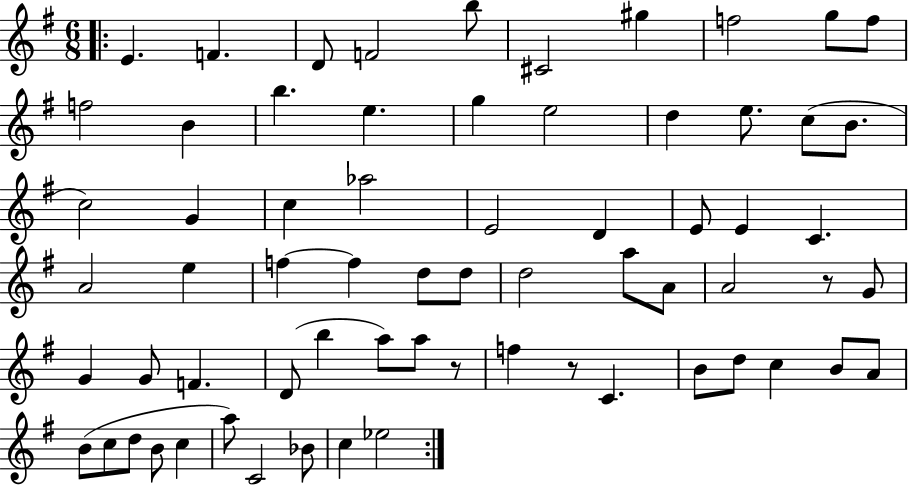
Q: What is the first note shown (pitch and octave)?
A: E4